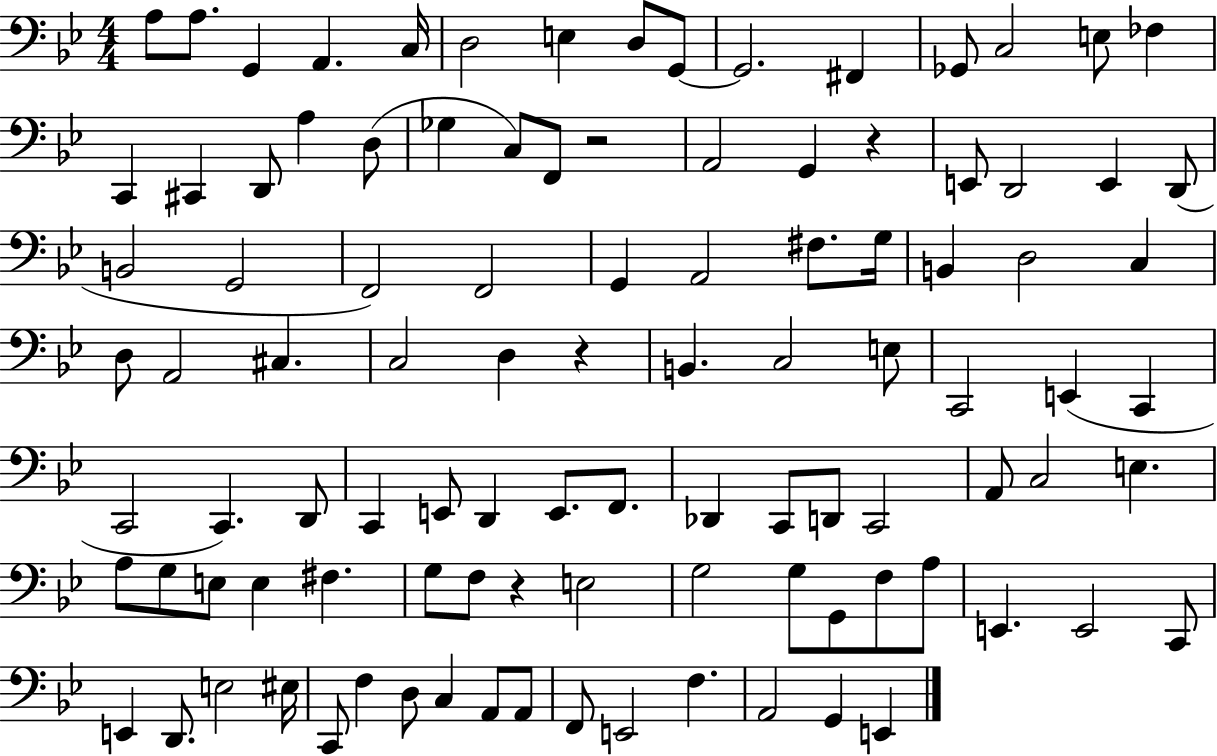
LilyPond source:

{
  \clef bass
  \numericTimeSignature
  \time 4/4
  \key bes \major
  a8 a8. g,4 a,4. c16 | d2 e4 d8 g,8~ | g,2. fis,4 | ges,8 c2 e8 fes4 | \break c,4 cis,4 d,8 a4 d8( | ges4 c8) f,8 r2 | a,2 g,4 r4 | e,8 d,2 e,4 d,8( | \break b,2 g,2 | f,2) f,2 | g,4 a,2 fis8. g16 | b,4 d2 c4 | \break d8 a,2 cis4. | c2 d4 r4 | b,4. c2 e8 | c,2 e,4( c,4 | \break c,2 c,4.) d,8 | c,4 e,8 d,4 e,8. f,8. | des,4 c,8 d,8 c,2 | a,8 c2 e4. | \break a8 g8 e8 e4 fis4. | g8 f8 r4 e2 | g2 g8 g,8 f8 a8 | e,4. e,2 c,8 | \break e,4 d,8. e2 eis16 | c,8 f4 d8 c4 a,8 a,8 | f,8 e,2 f4. | a,2 g,4 e,4 | \break \bar "|."
}